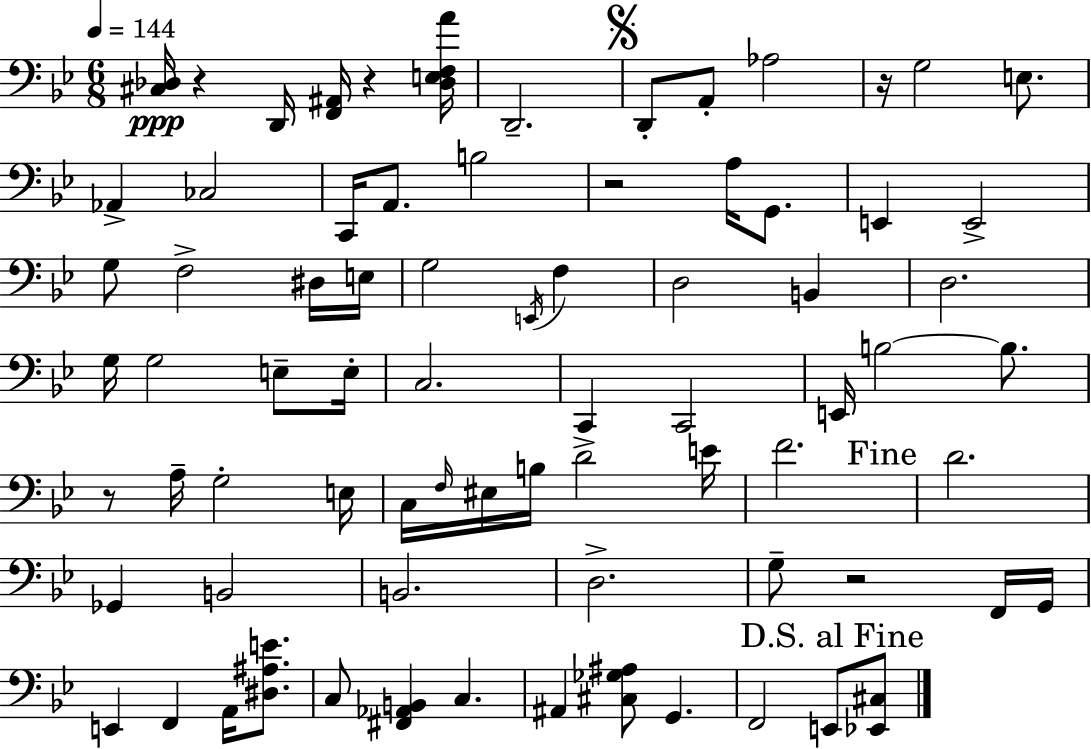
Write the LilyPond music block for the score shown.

{
  \clef bass
  \numericTimeSignature
  \time 6/8
  \key bes \major
  \tempo 4 = 144
  <cis des>16\ppp r4 d,16 <f, ais,>16 r4 <des e f a'>16 | d,2.-- | \mark \markup { \musicglyph "scripts.segno" } d,8-. a,8-. aes2 | r16 g2 e8. | \break aes,4-> ces2 | c,16 a,8. b2 | r2 a16 g,8. | e,4 e,2-> | \break g8 f2-> dis16 e16 | g2 \acciaccatura { e,16 } f4 | d2 b,4 | d2. | \break g16 g2 e8-- e16-. | c2. | c,4 c,2 | e,16 b2~ b8. | \break r8 a16-- g2-. e16 | c16 \grace { f16 } eis16 b16 d'2-> e'16 | f'2. | \once \override Score.RehearsalMark.break-visibility = #begin-of-line-invisible \once \override Score.RehearsalMark.self-alignment-X = #RIGHT \mark "Fine" d'2. | \break ges,4 b,2 | b,2. | d2.-> | g8-- r2 f,16 g,16 | \break e,4 f,4 a,16 <dis ais e'>8. | c8 <fis, aes, b,>4 c4. | ais,4 <cis ges ais>8 g,4. | f,2 e,8 <ees, cis>8 | \break \once \override Score.RehearsalMark.break-visibility = #begin-of-line-invisible \once \override Score.RehearsalMark.self-alignment-X = #RIGHT \mark "D.S. al Fine" \bar "|."
}